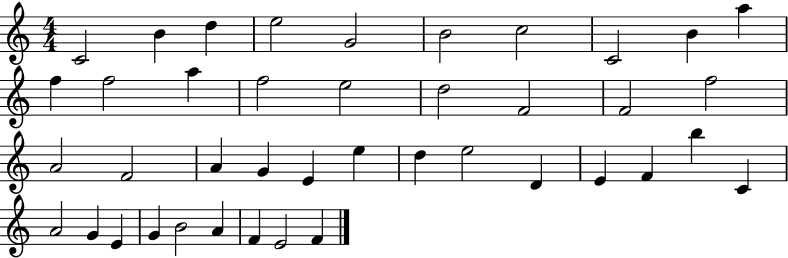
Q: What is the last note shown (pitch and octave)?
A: F4